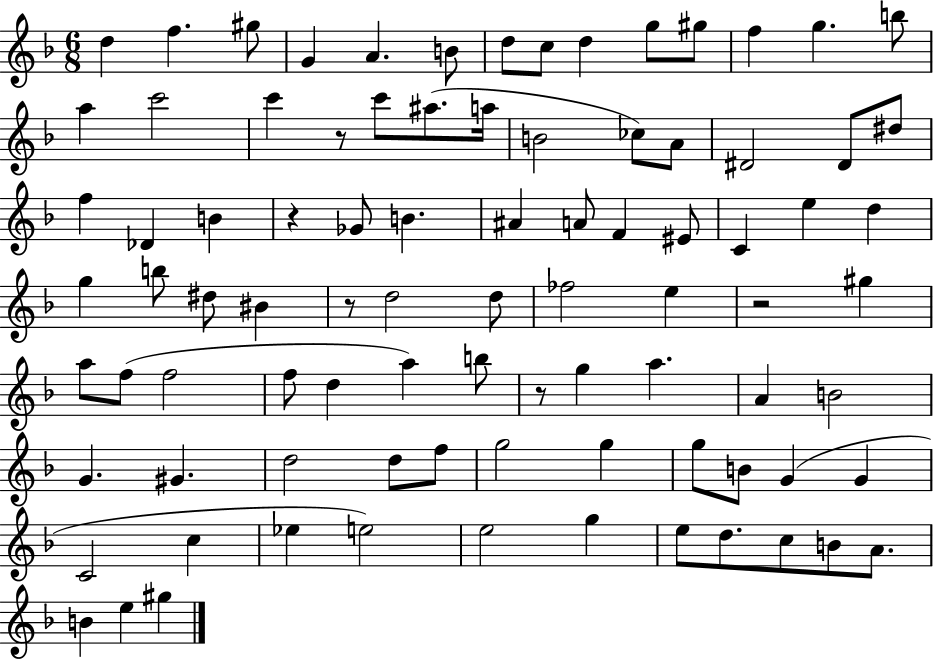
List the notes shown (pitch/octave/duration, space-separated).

D5/q F5/q. G#5/e G4/q A4/q. B4/e D5/e C5/e D5/q G5/e G#5/e F5/q G5/q. B5/e A5/q C6/h C6/q R/e C6/e A#5/e. A5/s B4/h Cb5/e A4/e D#4/h D#4/e D#5/e F5/q Db4/q B4/q R/q Gb4/e B4/q. A#4/q A4/e F4/q E#4/e C4/q E5/q D5/q G5/q B5/e D#5/e B#4/q R/e D5/h D5/e Fb5/h E5/q R/h G#5/q A5/e F5/e F5/h F5/e D5/q A5/q B5/e R/e G5/q A5/q. A4/q B4/h G4/q. G#4/q. D5/h D5/e F5/e G5/h G5/q G5/e B4/e G4/q G4/q C4/h C5/q Eb5/q E5/h E5/h G5/q E5/e D5/e. C5/e B4/e A4/e. B4/q E5/q G#5/q